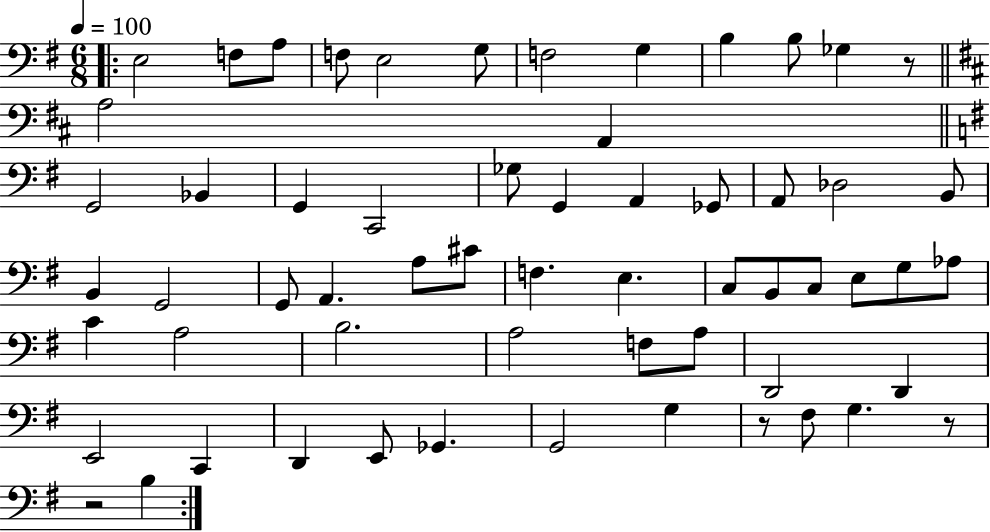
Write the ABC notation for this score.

X:1
T:
M:6/8
L:1/8
Q:1/4=100
K:G clef=bass
|: E,4 =F, A, | =F, E,4 G, | =F,4 G,2 | B,2 B, _G,2 z ||
K:D clef=bass
A,4 A,,2 ||
K:G clef=bass
G,,4 _B,,2 | G,,2 C,,4 | _G, =G,,2 A,,2 _G,, | A,, _D,4 B,, |
B,,2 G,,4 | G,, A,,3 A, ^C | =F,3 E,3 | C, B,, C, E, G, _A, |
C2 A,4 | B,6 | A,4 =F, A, | D,,4 D,,2 |
E,,4 C,,2 | D,,2 E,, _G,,3 | G,,4 G,2 | z F, G,3 z |
z4 B,2 :|